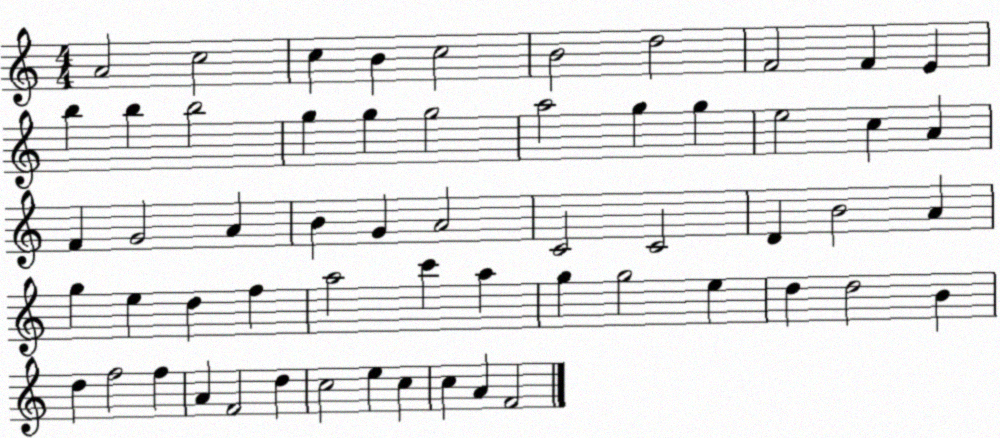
X:1
T:
M:4/4
L:1/8
K:C
A4 c4 | c2 B2 c4 | B4 d4 | F4 F2 E2 |
b2 b2 b4 | g2 g2 g4 | a4 g2 g2 | e4 c2 A2 |
F2 G4 A2 | B2 G2 A4 | C4 C4 | D2 B4 A2 |
g2 e2 d2 f2 | a4 c'2 a2 | g2 g4 e2 | d2 d4 B2 |
d2 f4 f2 | A2 F4 d2 | c4 e2 c2 | c2 A2 F4 |]